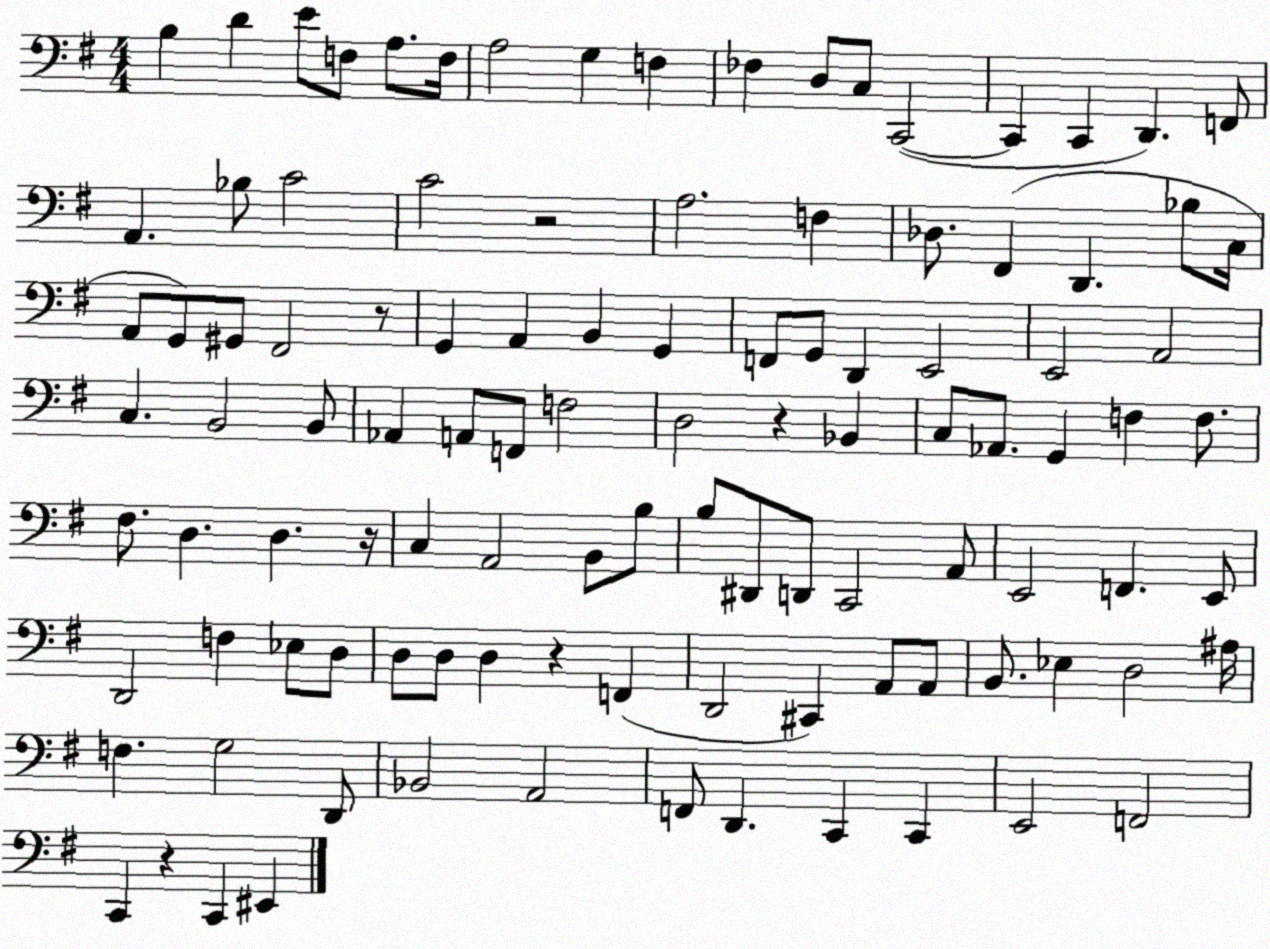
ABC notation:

X:1
T:
M:4/4
L:1/8
K:G clef=bass
B,2 D2 E =F, A,3/2 =F,/2 | A,4 G,2 =F,2 | _F,2 D, C, (C,,4- | C,,2 C,,2 D,,3) =F,, |
A,,3 _B, C4 | C4 z4 | A,6 =F,2 | _D,3/2 (F,,2 =D,,3 _B, C,/2 |
A,, G,,) ^G,, F,,4 z | G,,2 A,,2 B,,2 G,,2 | =F,, G,, D,,2 E,,4 | E,,4 A,,4 |
C,3 B,,4 B,, | _A,,2 =A,, =F,, =F,4 | D,4 z2 _B,,2 | C, _A,,3/2 G,,2 =F,2 =F,3/2 |
F,3/2 D,3 D,3 z/2 | C,2 A,,4 B,, B, | B, ^D,, =D,, C,,4 A,, | E,,4 =F,,3 E,, |
D,,4 =F,2 _E, D, | D, D, D,2 z2 (=F,,2 | D,,4 ^C,,2) A,, A,, | B,,3/2 _E,2 D,4 ^A,/2 |
=F,3 G,4 D,, | _B,,4 A,,4 | =F,, D,,3 C,,2 C,,2 | E,,4 =F,,4 |
C,,2 z2 C,,2 ^E,,2 |]